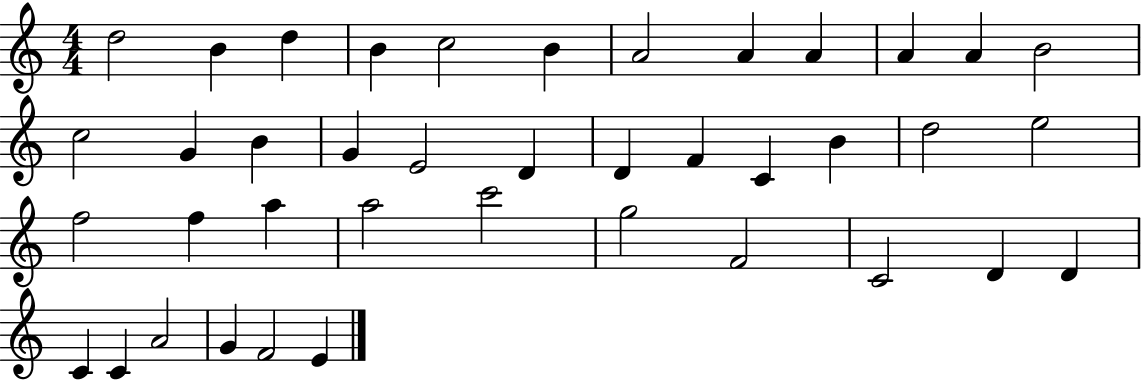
{
  \clef treble
  \numericTimeSignature
  \time 4/4
  \key c \major
  d''2 b'4 d''4 | b'4 c''2 b'4 | a'2 a'4 a'4 | a'4 a'4 b'2 | \break c''2 g'4 b'4 | g'4 e'2 d'4 | d'4 f'4 c'4 b'4 | d''2 e''2 | \break f''2 f''4 a''4 | a''2 c'''2 | g''2 f'2 | c'2 d'4 d'4 | \break c'4 c'4 a'2 | g'4 f'2 e'4 | \bar "|."
}